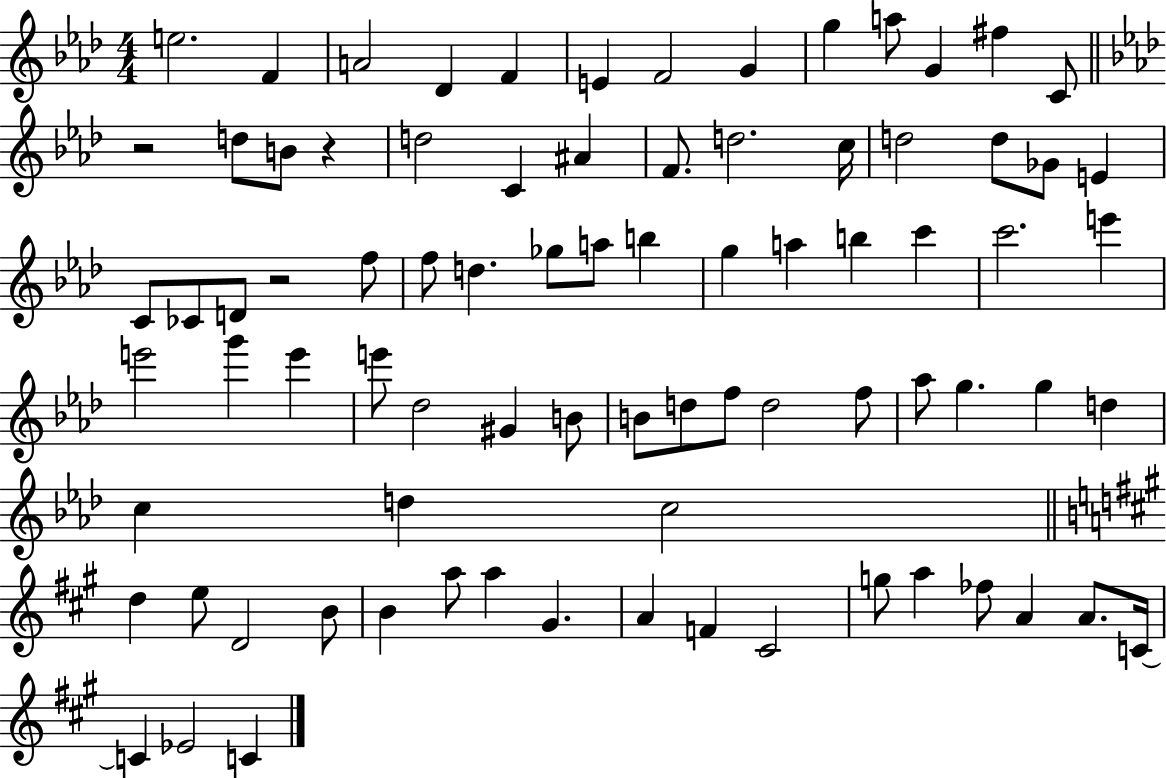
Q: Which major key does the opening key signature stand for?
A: Ab major